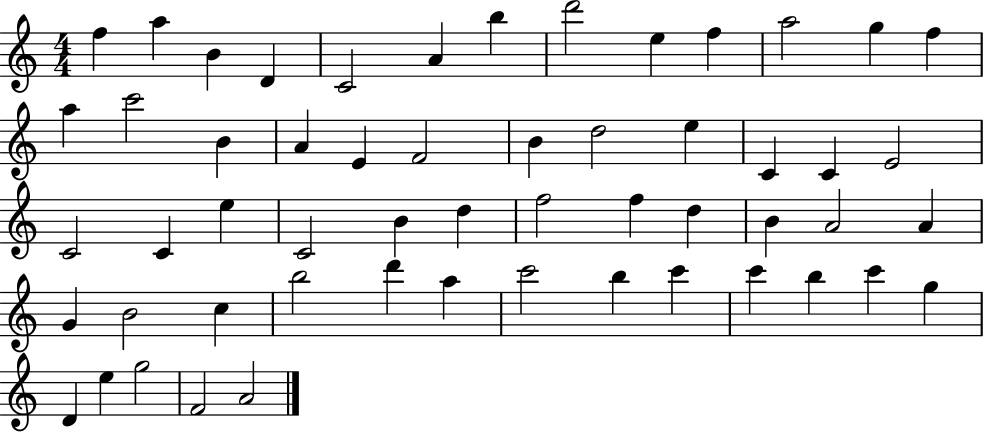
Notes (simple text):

F5/q A5/q B4/q D4/q C4/h A4/q B5/q D6/h E5/q F5/q A5/h G5/q F5/q A5/q C6/h B4/q A4/q E4/q F4/h B4/q D5/h E5/q C4/q C4/q E4/h C4/h C4/q E5/q C4/h B4/q D5/q F5/h F5/q D5/q B4/q A4/h A4/q G4/q B4/h C5/q B5/h D6/q A5/q C6/h B5/q C6/q C6/q B5/q C6/q G5/q D4/q E5/q G5/h F4/h A4/h